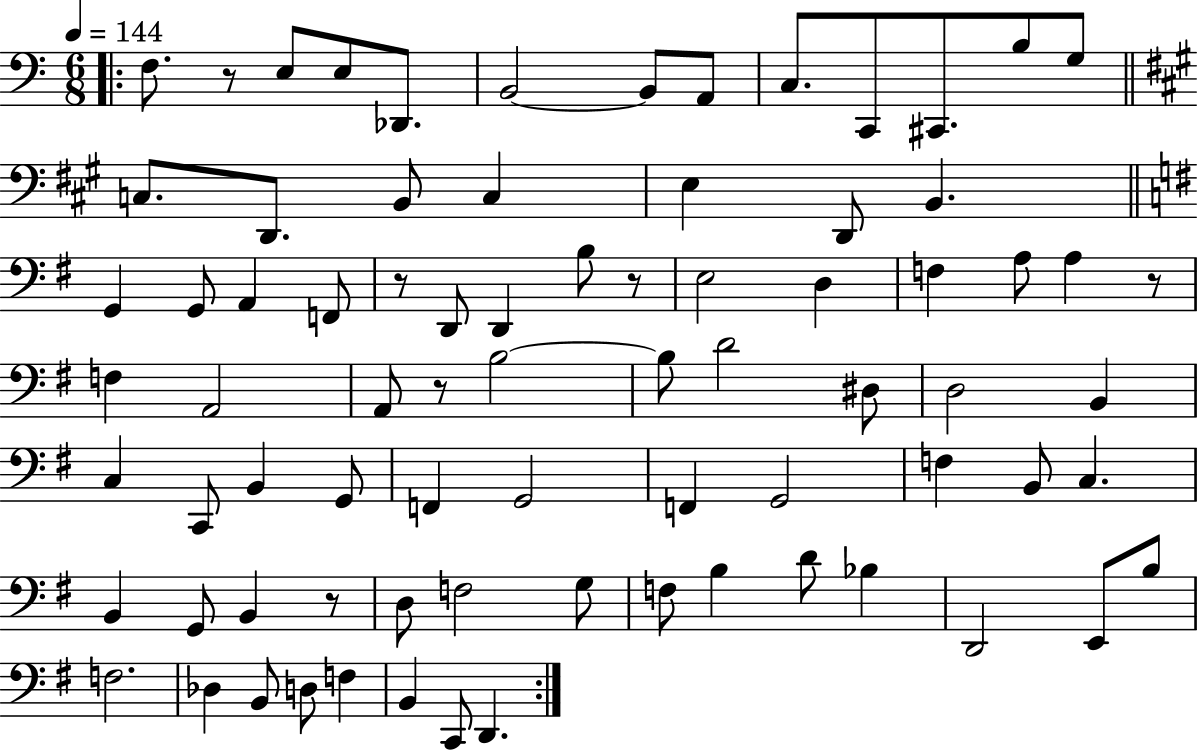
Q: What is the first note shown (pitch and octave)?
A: F3